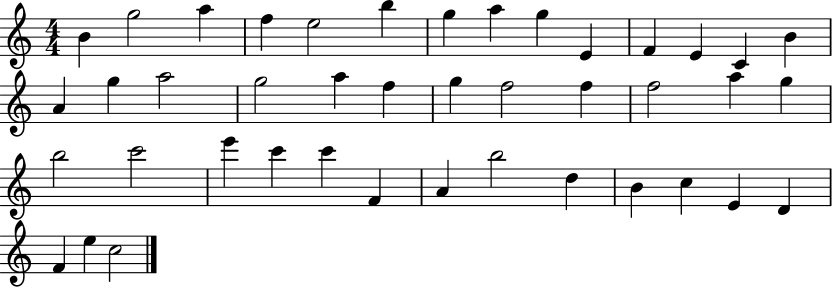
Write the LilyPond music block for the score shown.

{
  \clef treble
  \numericTimeSignature
  \time 4/4
  \key c \major
  b'4 g''2 a''4 | f''4 e''2 b''4 | g''4 a''4 g''4 e'4 | f'4 e'4 c'4 b'4 | \break a'4 g''4 a''2 | g''2 a''4 f''4 | g''4 f''2 f''4 | f''2 a''4 g''4 | \break b''2 c'''2 | e'''4 c'''4 c'''4 f'4 | a'4 b''2 d''4 | b'4 c''4 e'4 d'4 | \break f'4 e''4 c''2 | \bar "|."
}